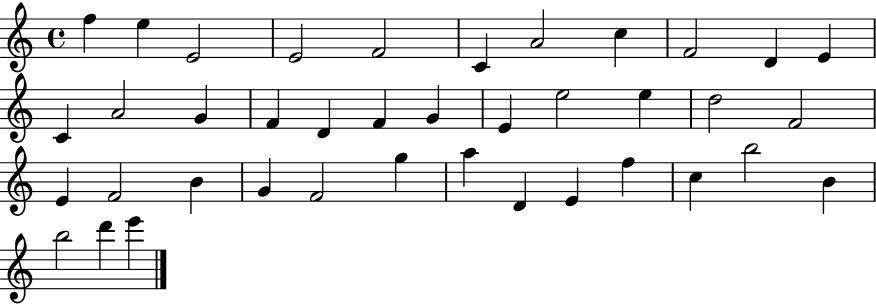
{
  \clef treble
  \time 4/4
  \defaultTimeSignature
  \key c \major
  f''4 e''4 e'2 | e'2 f'2 | c'4 a'2 c''4 | f'2 d'4 e'4 | \break c'4 a'2 g'4 | f'4 d'4 f'4 g'4 | e'4 e''2 e''4 | d''2 f'2 | \break e'4 f'2 b'4 | g'4 f'2 g''4 | a''4 d'4 e'4 f''4 | c''4 b''2 b'4 | \break b''2 d'''4 e'''4 | \bar "|."
}